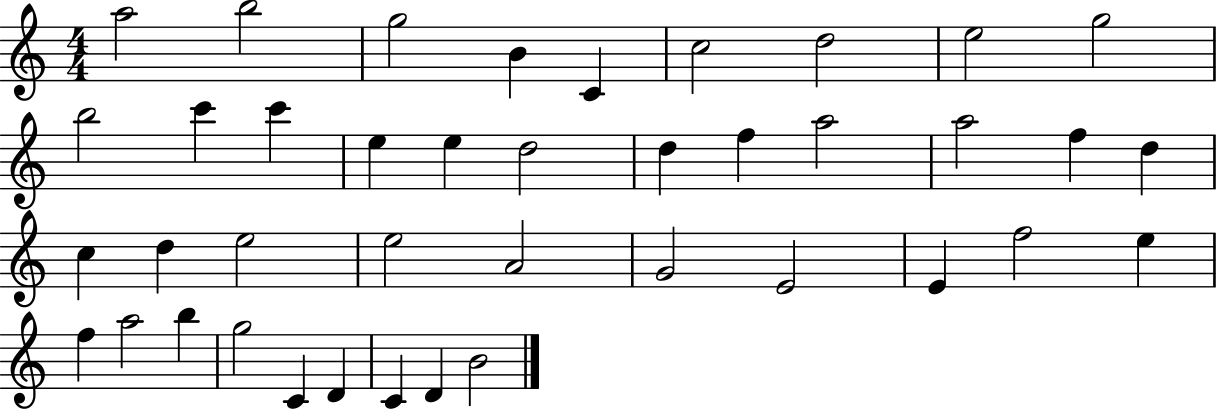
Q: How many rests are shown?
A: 0